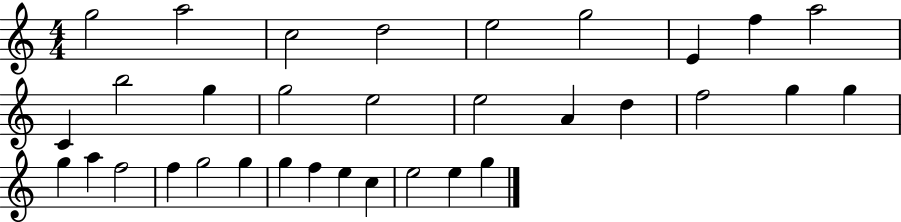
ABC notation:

X:1
T:
M:4/4
L:1/8
K:C
g4 a4 | c4 d4 | e4 g4 | E2 f2 a4 |
C2 b4 g2 | g4 e4 | e4 A2 d2 | f4 g2 g2 |
g2 a2 f4 | f2 g4 g2 | g2 f2 e2 c2 | e4 e2 g2 |]